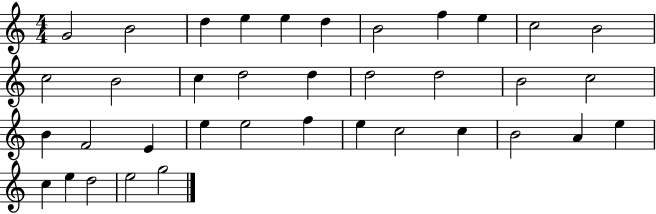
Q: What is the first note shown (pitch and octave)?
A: G4